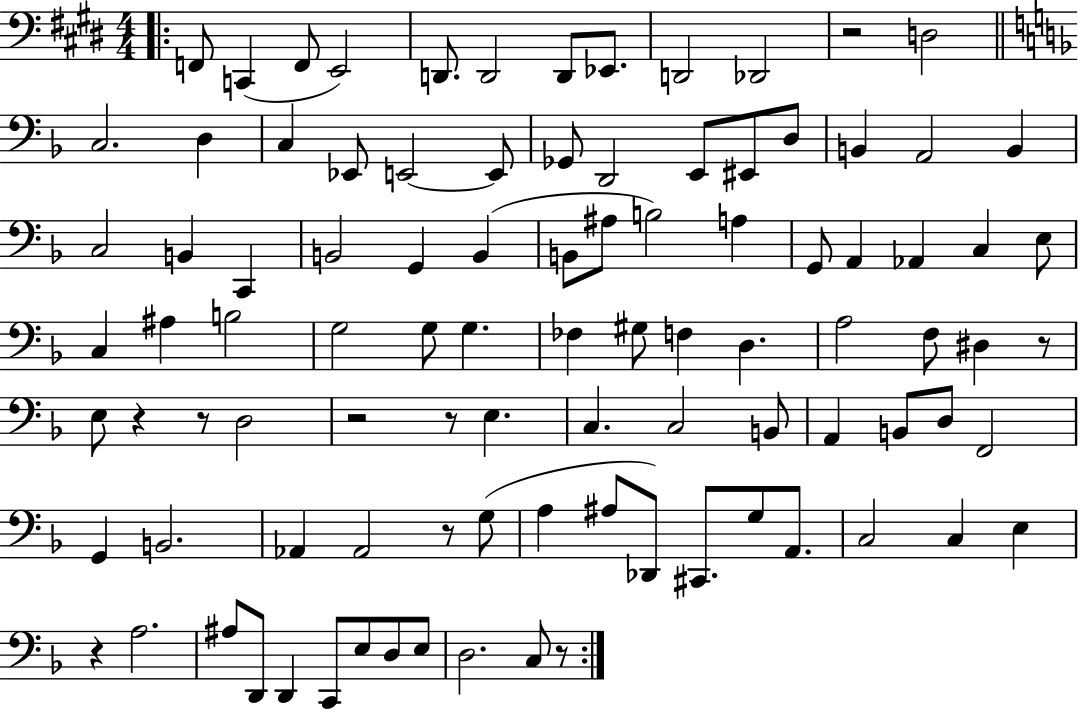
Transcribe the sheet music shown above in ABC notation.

X:1
T:
M:4/4
L:1/8
K:E clef=bass
|: =F,, (=C,,2 =F,, E,,4) | =D,,3/2 =D,,4 =D,, _E,,3/2 | =D,,4 _D,,4 | z4 =D,4 ||
K:F clef=bass
C,6 D,2 | C,2 _E,, =E,,4- =E,, | _G,, D,,4 E,, ^E,, D, | =B,,2 A,,4 =B,,2 |
C,4 =B,,2 C,,2 | =B,,4 G,,2 (=B,,2 | =B,, ^A, =B,4) =A,2 | G,, A,,2 _A,,2 C,2 E, |
C,2 ^A,2 =B,4 | G,4 G, G,3 | _F,2 ^G, =F,2 D,3 | A,4 F, ^D,2 z |
E, z2 z D,4 | z4 z E,3 | C,3 C,4 =B,, | A,,2 =B,, D, F,,4 |
G,,2 =B,,6 | _A,,2 _A,,4 z (G, | A,2 ^A, _D,,) ^C,,3/2 G, =A,,3/2 | C,4 C,2 E,2 |
z2 A,6 | ^A, D,, D,,2 C,, E, D, E, | D,6 C, z :|